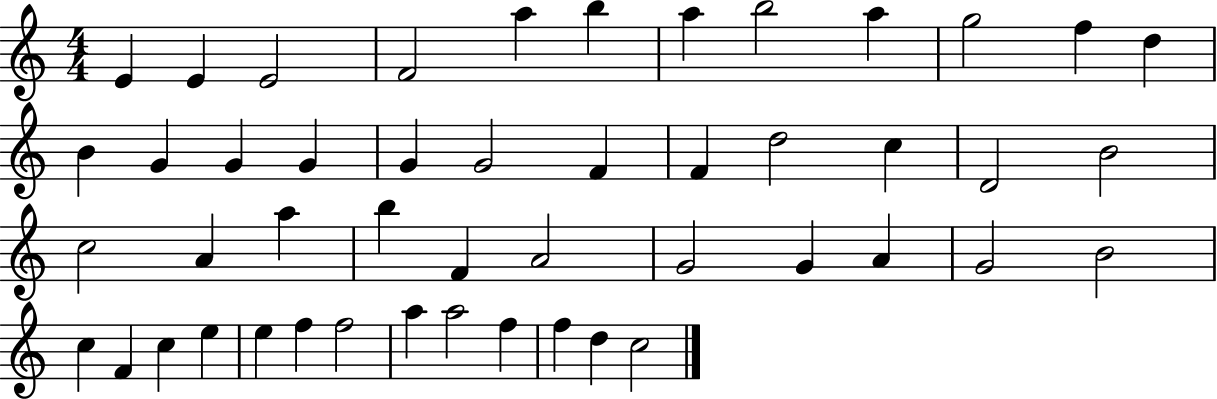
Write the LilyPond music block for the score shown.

{
  \clef treble
  \numericTimeSignature
  \time 4/4
  \key c \major
  e'4 e'4 e'2 | f'2 a''4 b''4 | a''4 b''2 a''4 | g''2 f''4 d''4 | \break b'4 g'4 g'4 g'4 | g'4 g'2 f'4 | f'4 d''2 c''4 | d'2 b'2 | \break c''2 a'4 a''4 | b''4 f'4 a'2 | g'2 g'4 a'4 | g'2 b'2 | \break c''4 f'4 c''4 e''4 | e''4 f''4 f''2 | a''4 a''2 f''4 | f''4 d''4 c''2 | \break \bar "|."
}